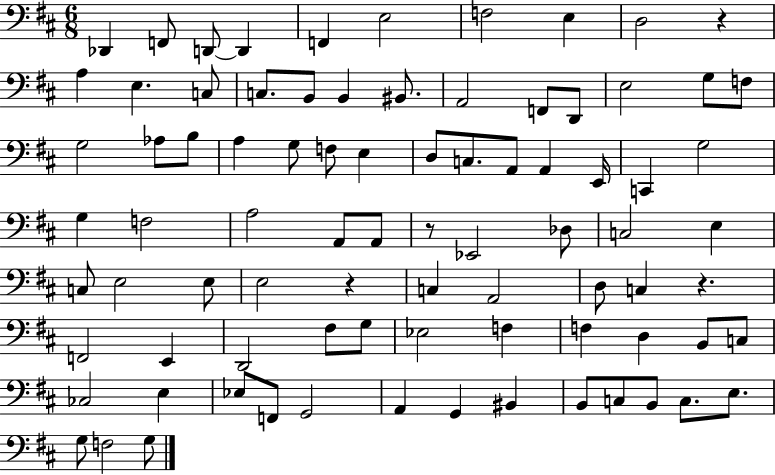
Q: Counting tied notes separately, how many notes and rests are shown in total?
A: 84